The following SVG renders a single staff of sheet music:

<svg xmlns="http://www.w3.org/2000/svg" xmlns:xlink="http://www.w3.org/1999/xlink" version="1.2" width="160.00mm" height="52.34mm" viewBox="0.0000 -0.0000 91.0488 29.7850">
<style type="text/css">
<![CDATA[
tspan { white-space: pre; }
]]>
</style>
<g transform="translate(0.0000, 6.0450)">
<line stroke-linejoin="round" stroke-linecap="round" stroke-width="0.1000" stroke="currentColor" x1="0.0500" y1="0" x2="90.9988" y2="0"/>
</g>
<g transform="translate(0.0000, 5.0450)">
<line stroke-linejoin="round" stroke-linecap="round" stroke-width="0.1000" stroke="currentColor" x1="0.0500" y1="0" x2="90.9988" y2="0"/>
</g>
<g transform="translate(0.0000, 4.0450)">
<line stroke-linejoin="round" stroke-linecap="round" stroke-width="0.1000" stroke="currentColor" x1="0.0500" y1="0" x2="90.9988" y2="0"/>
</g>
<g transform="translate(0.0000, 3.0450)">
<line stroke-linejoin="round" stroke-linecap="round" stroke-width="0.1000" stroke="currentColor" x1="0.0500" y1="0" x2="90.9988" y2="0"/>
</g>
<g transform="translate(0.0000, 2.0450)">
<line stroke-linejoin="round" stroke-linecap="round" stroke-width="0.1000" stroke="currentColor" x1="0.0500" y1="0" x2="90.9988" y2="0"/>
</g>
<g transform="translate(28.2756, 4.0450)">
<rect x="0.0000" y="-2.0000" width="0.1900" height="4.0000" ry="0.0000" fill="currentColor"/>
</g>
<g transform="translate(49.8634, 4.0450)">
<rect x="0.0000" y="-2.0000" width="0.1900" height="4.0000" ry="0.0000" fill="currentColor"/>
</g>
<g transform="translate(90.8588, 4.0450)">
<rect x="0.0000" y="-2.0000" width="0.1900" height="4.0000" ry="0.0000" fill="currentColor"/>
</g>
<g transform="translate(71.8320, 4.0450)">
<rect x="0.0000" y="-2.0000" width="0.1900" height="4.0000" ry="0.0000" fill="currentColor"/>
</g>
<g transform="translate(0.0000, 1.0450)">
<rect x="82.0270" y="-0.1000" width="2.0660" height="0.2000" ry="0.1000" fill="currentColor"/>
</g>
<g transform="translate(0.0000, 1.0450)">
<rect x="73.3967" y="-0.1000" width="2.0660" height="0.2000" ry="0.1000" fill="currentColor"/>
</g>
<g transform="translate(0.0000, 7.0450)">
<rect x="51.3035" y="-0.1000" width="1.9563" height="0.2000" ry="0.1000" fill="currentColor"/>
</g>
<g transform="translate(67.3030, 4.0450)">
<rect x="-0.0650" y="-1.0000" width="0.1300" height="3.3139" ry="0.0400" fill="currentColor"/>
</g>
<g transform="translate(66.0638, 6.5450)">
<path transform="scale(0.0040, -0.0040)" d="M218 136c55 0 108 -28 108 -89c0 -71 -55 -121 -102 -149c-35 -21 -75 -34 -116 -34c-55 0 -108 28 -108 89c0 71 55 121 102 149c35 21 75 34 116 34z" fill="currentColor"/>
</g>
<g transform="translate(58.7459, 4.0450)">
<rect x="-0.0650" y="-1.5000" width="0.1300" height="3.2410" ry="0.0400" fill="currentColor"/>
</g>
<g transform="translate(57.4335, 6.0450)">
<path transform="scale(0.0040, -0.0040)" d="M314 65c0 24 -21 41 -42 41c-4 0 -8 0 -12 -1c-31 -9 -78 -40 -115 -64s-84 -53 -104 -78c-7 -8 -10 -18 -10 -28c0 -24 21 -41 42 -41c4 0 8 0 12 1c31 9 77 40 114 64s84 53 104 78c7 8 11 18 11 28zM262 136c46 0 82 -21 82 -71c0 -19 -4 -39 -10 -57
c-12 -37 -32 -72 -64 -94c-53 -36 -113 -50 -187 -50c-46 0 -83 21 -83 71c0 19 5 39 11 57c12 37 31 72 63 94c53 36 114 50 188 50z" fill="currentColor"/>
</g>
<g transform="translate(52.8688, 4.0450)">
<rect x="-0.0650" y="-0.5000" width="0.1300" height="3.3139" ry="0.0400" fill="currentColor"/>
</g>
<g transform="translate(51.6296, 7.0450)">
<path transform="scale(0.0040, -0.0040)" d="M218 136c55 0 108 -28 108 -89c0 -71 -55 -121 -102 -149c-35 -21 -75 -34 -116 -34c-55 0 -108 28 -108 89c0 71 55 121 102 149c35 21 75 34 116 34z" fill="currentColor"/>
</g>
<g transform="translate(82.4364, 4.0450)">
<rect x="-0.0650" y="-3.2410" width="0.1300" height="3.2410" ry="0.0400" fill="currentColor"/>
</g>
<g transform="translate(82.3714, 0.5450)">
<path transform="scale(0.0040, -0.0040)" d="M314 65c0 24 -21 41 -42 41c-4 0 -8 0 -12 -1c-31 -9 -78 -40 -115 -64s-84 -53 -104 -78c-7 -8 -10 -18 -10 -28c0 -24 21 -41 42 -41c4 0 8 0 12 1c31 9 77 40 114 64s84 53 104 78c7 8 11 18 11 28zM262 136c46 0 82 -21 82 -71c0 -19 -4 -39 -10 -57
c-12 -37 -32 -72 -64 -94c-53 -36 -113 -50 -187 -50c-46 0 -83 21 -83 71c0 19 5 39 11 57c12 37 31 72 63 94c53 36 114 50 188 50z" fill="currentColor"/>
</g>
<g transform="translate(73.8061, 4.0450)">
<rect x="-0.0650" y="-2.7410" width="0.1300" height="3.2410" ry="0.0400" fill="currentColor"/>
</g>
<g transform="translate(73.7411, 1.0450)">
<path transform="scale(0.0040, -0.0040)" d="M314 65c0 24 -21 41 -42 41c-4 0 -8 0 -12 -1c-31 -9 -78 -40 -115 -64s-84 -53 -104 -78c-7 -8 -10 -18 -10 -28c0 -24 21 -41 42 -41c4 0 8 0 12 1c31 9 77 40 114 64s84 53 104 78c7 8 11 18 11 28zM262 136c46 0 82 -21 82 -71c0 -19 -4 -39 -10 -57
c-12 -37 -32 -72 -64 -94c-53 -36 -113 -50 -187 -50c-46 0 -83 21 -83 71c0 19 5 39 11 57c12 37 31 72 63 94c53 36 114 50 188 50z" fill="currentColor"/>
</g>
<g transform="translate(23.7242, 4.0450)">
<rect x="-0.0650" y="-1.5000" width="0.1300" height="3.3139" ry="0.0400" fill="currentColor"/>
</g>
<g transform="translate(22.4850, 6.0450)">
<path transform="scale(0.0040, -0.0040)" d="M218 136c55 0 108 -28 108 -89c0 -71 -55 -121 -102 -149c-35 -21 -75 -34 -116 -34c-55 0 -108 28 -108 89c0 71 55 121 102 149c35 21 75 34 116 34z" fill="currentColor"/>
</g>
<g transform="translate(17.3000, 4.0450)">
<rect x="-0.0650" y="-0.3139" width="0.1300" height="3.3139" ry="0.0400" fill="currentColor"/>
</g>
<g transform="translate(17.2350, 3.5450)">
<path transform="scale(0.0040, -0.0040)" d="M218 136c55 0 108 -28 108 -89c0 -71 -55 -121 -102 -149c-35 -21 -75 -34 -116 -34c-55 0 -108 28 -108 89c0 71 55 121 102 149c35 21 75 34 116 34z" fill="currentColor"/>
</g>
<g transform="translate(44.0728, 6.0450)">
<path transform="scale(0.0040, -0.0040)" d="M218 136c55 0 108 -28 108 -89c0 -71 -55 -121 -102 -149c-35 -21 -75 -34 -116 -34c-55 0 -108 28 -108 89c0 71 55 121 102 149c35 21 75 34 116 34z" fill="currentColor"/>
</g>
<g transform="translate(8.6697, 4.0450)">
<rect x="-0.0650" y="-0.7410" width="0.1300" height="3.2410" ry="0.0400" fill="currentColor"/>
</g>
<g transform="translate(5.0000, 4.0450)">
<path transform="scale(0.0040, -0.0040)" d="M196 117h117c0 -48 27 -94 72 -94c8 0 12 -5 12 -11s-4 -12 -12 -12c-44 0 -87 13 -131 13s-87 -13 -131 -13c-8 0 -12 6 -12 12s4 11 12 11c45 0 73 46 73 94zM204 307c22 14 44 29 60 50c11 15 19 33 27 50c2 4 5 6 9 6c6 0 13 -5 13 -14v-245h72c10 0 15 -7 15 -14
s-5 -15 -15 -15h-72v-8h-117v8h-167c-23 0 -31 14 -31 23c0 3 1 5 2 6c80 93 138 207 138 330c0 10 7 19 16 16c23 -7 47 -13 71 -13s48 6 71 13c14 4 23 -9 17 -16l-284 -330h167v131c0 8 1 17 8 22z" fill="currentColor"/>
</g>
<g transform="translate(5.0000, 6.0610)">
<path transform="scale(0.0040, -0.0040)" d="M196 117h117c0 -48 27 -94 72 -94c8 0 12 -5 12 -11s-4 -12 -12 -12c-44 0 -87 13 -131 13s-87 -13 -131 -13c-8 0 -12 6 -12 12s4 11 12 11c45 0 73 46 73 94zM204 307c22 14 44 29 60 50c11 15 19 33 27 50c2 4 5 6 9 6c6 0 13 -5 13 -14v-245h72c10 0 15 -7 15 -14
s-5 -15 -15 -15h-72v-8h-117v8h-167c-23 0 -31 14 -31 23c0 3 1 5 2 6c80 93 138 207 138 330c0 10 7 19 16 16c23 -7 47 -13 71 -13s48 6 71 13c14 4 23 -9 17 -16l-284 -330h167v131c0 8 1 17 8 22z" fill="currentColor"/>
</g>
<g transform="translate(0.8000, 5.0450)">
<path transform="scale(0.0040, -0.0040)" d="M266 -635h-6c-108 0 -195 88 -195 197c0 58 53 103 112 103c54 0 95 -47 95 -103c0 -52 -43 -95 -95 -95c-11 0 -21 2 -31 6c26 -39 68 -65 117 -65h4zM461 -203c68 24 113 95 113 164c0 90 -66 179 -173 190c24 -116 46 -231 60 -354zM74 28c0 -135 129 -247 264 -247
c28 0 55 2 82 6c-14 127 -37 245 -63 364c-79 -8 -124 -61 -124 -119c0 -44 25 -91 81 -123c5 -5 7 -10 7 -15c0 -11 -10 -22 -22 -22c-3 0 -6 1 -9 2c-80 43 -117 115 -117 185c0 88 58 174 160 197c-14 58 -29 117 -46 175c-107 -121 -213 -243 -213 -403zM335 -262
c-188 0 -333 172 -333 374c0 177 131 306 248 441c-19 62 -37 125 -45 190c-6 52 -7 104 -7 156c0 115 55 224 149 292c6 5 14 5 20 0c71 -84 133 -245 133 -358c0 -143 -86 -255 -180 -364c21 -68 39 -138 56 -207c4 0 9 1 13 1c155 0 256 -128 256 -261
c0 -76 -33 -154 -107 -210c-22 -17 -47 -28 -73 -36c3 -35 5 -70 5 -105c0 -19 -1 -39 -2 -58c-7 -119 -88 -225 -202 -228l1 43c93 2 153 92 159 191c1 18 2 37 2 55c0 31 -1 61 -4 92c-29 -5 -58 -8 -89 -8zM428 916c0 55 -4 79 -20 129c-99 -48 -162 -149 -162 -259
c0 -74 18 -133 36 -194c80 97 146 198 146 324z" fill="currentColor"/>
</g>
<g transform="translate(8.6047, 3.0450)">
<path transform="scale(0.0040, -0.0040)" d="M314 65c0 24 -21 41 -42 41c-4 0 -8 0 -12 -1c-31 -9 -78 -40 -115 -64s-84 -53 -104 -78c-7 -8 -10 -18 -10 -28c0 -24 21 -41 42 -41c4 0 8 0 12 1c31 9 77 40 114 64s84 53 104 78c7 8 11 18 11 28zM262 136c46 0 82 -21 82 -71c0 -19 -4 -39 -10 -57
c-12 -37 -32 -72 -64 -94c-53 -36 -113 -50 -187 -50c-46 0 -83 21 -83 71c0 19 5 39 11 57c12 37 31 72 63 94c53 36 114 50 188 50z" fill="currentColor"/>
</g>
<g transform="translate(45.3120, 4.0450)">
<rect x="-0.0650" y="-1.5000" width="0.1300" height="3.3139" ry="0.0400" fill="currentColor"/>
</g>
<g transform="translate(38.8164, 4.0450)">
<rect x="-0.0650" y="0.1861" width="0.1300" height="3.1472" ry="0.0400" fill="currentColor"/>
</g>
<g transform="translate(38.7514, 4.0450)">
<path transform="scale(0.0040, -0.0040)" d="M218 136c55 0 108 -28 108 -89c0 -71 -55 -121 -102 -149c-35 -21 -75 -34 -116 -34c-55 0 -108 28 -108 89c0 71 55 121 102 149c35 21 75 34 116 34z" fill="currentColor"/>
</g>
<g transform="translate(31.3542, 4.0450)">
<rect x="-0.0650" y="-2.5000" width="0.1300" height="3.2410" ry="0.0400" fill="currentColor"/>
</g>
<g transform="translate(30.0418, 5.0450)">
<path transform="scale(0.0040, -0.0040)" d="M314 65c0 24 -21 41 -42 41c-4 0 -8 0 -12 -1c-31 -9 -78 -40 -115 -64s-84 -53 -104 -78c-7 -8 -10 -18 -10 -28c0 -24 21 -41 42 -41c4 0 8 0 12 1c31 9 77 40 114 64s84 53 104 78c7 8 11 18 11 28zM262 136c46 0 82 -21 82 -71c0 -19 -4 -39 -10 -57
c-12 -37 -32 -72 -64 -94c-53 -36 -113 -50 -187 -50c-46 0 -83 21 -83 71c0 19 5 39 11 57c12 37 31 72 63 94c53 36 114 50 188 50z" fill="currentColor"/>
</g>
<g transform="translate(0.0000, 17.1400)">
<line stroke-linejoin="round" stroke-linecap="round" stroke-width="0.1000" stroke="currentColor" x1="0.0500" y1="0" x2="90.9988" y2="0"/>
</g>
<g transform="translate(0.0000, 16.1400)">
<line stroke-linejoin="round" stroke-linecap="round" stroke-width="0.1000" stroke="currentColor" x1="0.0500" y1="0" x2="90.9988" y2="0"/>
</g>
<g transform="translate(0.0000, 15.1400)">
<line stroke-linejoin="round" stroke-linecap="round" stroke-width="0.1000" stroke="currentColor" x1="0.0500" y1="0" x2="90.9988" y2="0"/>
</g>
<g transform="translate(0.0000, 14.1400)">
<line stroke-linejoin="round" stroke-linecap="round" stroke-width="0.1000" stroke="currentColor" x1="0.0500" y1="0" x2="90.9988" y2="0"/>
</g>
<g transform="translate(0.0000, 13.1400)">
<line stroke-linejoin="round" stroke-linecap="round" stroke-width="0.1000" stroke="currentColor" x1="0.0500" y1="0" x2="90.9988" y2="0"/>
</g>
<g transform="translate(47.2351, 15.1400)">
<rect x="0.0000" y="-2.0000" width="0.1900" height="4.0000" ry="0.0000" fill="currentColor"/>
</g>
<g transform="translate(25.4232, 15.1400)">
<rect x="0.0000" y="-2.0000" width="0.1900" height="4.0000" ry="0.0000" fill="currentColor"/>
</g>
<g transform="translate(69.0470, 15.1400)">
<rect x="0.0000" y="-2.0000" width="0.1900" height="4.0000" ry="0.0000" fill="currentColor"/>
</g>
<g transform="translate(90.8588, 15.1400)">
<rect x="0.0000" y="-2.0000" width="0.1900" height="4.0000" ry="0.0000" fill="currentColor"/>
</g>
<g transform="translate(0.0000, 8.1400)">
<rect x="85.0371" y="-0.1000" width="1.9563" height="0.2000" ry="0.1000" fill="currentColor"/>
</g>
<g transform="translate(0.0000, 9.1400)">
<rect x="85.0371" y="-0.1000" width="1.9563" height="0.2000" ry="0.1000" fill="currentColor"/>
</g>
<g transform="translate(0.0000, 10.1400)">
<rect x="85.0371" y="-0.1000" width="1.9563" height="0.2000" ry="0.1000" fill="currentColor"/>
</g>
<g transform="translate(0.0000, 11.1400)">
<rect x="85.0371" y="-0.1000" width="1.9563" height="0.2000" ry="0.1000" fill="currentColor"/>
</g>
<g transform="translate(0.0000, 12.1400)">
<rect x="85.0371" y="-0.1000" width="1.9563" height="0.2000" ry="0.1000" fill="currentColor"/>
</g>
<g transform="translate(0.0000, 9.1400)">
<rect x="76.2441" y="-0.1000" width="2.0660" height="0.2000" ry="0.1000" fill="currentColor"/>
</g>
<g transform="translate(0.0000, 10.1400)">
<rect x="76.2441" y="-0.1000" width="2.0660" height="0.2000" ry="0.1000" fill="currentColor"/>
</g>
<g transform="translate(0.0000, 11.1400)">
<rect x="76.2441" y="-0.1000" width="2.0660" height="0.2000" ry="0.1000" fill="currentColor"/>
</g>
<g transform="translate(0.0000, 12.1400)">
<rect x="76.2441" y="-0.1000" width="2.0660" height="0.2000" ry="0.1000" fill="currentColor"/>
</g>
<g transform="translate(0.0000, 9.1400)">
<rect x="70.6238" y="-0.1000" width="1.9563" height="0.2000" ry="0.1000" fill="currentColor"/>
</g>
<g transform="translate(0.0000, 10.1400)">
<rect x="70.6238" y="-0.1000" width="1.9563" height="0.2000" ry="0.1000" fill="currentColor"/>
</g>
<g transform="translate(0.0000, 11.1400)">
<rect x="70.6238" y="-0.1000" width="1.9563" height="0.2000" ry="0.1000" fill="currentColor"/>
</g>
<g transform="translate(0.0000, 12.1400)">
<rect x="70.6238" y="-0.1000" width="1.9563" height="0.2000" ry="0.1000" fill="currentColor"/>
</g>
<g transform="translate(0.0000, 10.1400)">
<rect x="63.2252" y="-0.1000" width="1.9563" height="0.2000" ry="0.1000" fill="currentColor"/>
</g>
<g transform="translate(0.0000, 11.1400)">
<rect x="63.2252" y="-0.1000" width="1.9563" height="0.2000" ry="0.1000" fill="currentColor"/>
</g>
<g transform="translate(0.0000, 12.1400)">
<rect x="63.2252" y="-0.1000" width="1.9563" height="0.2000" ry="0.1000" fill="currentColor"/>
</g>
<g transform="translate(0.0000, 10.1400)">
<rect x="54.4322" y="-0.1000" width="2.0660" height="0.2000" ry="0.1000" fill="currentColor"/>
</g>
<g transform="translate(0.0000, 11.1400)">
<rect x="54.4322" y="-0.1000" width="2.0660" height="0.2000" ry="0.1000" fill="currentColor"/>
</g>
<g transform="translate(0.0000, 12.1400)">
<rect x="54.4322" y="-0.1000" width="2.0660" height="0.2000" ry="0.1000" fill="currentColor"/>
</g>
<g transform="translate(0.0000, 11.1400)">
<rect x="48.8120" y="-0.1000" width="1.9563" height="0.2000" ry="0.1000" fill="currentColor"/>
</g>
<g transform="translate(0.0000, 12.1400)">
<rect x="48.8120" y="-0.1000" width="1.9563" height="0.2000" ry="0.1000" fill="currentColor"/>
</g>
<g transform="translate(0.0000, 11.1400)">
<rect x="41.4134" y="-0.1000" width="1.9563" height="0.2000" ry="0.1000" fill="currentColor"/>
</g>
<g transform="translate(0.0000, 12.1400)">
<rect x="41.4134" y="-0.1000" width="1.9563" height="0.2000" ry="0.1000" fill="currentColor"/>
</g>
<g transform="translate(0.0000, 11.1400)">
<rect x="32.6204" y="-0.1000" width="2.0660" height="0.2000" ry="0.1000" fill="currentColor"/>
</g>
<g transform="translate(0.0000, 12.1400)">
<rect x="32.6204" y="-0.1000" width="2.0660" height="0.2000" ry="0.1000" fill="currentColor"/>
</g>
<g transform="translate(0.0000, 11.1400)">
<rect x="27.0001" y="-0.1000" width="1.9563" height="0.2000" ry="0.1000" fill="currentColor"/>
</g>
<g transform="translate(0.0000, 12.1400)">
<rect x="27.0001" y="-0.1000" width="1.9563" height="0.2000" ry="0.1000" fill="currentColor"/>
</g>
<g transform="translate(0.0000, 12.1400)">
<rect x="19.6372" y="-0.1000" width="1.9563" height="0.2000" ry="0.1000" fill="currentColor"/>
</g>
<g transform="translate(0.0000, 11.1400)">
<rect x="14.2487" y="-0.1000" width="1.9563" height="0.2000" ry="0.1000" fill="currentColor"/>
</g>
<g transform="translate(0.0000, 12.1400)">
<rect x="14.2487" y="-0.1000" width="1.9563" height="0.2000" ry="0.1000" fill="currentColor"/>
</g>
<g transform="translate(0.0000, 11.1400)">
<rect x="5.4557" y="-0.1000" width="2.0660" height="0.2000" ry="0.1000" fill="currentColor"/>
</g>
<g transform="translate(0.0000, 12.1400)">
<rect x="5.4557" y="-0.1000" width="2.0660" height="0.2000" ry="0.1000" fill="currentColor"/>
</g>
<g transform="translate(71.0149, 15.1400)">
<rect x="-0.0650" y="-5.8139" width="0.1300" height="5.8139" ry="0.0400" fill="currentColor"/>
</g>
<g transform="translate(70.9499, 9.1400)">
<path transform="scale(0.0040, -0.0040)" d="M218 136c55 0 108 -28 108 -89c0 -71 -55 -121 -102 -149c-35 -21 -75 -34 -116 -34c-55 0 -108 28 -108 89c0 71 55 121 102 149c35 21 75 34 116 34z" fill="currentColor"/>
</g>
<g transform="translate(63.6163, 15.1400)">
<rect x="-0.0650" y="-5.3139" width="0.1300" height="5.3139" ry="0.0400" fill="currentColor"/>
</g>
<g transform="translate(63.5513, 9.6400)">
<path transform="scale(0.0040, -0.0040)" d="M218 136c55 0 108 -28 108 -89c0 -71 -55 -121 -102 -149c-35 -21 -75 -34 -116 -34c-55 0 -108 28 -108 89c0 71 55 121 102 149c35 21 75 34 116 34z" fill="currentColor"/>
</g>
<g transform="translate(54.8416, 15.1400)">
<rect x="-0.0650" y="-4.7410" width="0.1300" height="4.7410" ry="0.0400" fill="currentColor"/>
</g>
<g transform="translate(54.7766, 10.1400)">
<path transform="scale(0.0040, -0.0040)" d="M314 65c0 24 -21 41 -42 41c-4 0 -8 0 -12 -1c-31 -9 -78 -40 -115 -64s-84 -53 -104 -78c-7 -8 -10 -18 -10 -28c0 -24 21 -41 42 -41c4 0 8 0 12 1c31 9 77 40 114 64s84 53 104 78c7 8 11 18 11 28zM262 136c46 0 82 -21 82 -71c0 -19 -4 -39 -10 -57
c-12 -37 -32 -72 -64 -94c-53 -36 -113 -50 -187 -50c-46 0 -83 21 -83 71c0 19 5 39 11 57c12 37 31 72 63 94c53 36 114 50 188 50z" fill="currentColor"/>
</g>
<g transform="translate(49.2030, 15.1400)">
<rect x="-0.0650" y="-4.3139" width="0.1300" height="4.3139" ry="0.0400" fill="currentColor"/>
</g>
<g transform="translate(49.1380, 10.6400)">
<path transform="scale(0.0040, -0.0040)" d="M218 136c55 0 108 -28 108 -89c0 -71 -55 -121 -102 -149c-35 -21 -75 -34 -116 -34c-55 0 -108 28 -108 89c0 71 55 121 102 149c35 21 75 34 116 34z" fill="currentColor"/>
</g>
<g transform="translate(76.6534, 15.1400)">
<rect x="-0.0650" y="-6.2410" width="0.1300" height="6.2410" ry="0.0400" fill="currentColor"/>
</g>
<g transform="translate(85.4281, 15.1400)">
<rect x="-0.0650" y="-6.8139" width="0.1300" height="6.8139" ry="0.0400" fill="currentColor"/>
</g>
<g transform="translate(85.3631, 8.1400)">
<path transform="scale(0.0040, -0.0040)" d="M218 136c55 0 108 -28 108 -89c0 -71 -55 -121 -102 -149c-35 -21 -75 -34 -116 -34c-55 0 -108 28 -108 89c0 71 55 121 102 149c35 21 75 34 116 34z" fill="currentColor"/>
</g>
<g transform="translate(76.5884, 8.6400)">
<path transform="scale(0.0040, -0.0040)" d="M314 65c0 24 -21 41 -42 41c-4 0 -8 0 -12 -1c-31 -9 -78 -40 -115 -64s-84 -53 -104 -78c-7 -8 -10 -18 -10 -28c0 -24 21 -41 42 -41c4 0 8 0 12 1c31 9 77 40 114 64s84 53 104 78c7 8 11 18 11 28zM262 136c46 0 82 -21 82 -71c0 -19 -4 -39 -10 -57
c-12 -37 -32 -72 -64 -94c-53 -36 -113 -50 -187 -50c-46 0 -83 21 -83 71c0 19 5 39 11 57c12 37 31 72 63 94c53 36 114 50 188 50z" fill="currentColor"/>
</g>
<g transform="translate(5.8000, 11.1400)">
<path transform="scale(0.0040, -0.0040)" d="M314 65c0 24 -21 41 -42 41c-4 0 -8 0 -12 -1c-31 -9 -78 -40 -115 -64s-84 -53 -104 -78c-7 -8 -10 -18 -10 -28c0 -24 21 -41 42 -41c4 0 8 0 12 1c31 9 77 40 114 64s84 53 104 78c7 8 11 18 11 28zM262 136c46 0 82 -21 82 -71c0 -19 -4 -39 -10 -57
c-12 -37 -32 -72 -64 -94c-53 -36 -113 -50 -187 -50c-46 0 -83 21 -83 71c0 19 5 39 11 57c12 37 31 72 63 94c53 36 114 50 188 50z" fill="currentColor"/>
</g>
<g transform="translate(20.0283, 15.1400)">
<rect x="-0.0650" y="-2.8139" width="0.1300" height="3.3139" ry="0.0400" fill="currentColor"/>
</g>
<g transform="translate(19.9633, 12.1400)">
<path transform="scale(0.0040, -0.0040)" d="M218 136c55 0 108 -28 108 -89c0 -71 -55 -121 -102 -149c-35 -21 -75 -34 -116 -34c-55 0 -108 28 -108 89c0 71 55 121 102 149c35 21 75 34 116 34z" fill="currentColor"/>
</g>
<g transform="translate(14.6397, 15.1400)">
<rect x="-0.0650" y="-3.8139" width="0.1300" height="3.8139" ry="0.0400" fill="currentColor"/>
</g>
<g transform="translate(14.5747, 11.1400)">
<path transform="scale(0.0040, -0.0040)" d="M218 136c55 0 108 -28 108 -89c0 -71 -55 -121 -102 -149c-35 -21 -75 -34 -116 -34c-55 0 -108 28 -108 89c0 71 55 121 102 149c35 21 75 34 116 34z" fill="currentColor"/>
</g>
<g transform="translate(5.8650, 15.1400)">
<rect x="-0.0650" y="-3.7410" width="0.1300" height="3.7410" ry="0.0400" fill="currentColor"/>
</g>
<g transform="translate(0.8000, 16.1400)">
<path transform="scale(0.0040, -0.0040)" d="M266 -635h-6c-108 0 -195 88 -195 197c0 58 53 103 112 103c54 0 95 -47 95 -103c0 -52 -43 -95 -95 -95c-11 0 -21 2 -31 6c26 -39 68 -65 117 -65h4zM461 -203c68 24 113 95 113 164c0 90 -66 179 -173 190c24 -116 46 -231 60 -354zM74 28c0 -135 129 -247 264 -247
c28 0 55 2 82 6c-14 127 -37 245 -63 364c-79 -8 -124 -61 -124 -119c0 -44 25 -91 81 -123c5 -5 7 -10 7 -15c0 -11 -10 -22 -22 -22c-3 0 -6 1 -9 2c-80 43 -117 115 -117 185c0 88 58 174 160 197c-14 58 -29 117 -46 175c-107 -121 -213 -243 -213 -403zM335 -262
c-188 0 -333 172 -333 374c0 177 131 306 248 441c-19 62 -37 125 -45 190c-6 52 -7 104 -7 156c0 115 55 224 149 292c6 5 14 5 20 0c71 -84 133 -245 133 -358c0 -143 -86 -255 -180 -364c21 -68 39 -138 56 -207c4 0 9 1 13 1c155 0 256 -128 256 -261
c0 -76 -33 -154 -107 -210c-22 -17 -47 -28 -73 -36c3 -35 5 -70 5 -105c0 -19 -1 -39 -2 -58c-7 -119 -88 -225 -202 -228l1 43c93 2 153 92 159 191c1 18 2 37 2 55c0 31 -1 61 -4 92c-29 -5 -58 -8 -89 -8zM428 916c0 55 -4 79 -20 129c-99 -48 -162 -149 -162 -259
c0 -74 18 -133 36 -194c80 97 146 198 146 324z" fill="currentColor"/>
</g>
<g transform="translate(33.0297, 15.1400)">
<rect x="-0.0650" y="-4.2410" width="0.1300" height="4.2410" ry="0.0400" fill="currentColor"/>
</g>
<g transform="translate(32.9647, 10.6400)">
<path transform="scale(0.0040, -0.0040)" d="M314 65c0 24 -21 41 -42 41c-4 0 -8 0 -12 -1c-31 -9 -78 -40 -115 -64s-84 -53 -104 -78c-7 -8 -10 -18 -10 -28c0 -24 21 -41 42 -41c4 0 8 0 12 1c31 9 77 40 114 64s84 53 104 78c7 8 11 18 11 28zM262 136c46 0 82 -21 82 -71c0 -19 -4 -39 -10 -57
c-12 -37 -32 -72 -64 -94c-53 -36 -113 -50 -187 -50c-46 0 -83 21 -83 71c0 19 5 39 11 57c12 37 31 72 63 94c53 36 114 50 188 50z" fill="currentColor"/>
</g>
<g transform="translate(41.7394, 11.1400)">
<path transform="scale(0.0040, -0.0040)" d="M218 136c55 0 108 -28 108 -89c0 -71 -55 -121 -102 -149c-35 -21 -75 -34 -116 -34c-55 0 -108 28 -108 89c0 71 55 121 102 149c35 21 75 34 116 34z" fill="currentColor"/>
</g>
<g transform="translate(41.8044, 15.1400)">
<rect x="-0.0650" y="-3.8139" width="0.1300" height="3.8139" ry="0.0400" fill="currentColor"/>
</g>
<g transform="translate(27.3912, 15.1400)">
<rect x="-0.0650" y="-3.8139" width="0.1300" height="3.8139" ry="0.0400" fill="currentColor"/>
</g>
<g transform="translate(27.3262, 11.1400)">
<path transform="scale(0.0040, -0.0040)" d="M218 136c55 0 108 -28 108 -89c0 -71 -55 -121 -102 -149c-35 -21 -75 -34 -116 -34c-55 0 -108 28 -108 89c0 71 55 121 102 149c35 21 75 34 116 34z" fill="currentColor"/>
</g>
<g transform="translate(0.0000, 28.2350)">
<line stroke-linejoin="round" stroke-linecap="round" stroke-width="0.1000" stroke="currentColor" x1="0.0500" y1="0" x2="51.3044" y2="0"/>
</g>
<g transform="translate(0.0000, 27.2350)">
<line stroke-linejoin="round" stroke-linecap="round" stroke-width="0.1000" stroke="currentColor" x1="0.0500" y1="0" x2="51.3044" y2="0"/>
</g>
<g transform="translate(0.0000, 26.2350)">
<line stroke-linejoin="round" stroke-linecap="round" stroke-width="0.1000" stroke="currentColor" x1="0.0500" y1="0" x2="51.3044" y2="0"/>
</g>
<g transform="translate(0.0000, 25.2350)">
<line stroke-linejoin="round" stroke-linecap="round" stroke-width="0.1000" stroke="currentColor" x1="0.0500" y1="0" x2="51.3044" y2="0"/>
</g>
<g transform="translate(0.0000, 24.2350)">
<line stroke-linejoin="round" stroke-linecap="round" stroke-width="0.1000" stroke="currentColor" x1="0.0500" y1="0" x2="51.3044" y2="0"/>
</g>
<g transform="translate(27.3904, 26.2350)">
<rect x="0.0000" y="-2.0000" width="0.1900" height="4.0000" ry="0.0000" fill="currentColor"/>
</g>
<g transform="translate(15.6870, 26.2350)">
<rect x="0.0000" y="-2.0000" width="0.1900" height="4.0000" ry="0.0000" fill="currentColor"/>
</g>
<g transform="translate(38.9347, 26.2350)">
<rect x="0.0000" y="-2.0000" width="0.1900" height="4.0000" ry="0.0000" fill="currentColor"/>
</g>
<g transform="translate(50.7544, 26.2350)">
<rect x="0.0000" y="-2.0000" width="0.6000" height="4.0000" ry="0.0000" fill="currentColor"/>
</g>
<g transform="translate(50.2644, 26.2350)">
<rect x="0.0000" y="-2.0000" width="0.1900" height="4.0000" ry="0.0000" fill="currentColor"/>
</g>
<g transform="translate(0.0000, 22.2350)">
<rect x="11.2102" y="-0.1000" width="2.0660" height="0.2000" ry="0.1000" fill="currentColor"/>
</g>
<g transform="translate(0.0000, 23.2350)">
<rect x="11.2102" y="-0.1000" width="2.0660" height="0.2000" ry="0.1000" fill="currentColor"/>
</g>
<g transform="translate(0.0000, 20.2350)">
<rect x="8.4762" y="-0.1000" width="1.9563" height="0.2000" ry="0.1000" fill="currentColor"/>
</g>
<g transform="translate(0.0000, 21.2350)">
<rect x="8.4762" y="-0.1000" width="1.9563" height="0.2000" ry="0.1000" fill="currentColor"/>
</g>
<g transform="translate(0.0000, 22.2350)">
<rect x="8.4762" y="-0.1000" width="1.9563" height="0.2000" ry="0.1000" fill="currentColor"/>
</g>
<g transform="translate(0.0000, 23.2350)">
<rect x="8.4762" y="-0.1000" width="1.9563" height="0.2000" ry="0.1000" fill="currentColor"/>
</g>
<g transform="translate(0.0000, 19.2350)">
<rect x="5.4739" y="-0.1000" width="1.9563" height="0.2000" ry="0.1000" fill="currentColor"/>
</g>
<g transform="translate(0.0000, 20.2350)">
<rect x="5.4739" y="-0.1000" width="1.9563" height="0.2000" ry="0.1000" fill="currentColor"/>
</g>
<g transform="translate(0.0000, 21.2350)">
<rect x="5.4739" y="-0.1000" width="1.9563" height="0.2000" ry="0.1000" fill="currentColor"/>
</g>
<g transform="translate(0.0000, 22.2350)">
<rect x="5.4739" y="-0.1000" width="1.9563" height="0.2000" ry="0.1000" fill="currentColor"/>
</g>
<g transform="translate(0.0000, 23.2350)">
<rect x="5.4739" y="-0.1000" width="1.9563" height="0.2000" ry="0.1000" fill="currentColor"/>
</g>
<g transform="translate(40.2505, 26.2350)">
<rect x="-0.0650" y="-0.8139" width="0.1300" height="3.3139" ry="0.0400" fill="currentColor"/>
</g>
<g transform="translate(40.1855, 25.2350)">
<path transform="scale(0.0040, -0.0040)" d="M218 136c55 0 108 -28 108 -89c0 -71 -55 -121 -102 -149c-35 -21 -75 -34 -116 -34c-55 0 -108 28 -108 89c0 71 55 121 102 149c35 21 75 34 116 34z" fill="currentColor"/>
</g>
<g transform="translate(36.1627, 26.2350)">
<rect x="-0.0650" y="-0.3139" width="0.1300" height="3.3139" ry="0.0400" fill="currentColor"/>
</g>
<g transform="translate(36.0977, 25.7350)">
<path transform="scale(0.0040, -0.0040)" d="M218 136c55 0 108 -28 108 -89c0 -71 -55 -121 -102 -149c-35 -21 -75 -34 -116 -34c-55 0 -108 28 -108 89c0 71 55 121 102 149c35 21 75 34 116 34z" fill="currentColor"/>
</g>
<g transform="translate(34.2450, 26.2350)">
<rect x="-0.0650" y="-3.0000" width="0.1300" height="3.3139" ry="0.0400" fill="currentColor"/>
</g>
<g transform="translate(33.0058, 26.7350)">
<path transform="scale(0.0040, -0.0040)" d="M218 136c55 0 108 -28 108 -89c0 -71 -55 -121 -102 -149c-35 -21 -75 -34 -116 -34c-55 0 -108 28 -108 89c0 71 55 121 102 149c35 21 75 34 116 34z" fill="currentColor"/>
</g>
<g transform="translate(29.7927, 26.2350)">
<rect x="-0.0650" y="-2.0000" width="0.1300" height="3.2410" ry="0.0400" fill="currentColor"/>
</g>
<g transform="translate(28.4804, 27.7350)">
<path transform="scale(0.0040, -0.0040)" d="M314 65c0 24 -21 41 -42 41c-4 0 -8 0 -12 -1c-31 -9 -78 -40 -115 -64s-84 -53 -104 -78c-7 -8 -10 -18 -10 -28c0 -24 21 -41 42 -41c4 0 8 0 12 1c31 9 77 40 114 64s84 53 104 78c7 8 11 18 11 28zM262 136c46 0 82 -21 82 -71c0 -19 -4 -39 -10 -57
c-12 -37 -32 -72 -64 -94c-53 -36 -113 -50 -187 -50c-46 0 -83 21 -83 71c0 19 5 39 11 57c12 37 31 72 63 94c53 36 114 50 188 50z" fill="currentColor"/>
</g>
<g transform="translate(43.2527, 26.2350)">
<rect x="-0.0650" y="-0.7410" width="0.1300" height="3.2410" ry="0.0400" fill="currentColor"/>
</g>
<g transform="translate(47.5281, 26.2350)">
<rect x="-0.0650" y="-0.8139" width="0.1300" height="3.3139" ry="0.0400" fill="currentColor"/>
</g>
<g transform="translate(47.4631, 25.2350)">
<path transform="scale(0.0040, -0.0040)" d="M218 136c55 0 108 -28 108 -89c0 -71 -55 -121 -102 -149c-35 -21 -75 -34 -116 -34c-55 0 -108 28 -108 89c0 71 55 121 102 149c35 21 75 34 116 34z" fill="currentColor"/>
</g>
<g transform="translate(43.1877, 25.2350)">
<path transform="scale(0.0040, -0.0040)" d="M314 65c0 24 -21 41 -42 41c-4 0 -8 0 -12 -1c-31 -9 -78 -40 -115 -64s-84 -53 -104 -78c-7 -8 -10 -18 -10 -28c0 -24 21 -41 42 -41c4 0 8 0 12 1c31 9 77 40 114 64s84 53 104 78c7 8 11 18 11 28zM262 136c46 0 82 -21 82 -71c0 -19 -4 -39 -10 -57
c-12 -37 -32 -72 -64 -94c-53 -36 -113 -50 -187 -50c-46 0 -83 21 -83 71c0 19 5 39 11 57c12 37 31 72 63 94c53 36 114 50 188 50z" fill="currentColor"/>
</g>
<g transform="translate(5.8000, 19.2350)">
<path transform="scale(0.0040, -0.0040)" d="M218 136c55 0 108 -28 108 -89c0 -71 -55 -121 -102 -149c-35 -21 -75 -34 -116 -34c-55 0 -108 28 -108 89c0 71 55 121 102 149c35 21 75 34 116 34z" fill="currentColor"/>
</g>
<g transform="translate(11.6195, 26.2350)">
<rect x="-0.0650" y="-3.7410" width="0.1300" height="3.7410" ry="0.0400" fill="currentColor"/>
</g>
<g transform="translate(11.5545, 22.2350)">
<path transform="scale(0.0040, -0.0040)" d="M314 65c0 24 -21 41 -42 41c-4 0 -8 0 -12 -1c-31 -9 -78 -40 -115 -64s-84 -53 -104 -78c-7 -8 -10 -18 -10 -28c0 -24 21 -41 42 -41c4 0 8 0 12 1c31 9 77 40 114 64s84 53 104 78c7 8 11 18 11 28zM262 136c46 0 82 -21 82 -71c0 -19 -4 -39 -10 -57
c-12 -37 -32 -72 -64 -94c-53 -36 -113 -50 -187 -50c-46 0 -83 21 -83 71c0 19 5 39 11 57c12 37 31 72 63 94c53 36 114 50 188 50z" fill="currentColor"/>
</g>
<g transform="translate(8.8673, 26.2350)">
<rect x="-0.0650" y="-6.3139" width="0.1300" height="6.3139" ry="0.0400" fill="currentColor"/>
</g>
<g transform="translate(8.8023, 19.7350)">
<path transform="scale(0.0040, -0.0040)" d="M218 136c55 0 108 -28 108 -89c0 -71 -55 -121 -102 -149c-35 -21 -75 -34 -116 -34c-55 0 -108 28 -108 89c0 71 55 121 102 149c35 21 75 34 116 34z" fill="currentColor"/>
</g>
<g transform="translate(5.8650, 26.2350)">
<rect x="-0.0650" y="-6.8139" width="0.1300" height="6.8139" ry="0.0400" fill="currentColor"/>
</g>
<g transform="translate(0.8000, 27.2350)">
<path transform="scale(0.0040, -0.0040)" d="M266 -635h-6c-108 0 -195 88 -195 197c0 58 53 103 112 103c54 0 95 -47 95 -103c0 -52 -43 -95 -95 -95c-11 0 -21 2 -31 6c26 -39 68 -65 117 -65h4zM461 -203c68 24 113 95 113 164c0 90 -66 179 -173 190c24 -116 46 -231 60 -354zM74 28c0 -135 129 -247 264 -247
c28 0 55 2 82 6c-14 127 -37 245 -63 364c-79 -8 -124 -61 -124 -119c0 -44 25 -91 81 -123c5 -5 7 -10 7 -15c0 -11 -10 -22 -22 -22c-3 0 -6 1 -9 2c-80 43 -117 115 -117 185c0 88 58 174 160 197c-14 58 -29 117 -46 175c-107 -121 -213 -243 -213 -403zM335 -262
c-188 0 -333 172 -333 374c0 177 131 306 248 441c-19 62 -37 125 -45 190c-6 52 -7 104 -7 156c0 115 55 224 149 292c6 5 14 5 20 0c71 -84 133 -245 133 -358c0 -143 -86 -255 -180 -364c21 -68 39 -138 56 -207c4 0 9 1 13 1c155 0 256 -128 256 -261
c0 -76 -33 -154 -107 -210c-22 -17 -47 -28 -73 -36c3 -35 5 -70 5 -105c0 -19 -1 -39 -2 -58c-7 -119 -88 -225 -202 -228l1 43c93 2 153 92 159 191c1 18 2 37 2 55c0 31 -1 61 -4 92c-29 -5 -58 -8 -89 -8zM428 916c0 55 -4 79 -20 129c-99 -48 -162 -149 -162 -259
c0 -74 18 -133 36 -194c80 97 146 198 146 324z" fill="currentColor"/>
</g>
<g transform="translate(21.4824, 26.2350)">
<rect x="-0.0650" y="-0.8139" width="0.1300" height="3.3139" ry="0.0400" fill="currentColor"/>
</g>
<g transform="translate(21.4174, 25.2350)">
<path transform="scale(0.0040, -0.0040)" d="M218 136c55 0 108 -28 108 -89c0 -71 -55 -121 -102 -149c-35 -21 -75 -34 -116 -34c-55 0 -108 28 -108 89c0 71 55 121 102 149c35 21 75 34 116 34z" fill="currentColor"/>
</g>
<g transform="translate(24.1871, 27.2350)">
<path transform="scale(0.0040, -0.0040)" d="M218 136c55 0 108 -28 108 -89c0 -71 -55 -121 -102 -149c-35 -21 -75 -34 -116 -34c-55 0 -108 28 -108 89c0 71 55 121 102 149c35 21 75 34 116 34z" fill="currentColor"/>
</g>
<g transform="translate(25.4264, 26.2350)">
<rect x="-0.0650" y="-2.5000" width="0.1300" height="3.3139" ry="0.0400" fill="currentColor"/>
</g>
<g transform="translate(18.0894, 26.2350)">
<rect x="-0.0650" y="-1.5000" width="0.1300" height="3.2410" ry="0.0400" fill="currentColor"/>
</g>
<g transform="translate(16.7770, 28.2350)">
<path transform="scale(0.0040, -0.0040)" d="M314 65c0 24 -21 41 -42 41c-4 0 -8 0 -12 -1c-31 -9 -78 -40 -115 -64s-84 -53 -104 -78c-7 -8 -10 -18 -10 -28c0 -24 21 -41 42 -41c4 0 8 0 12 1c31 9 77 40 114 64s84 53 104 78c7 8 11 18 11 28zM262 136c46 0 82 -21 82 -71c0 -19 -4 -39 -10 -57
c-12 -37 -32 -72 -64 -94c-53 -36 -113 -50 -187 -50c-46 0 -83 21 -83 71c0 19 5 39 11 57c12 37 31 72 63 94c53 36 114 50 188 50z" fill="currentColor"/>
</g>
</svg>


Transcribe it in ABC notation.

X:1
T:
M:4/4
L:1/8
K:C
d4 c2 E2 | G4 B2 E2 | C2 E4 D2 | a4 b4 |
c'4 c'2 a2 | c'2 d'4 c'2 | d'2 e'4 f'2 | g'2 a'4 b'2 |
b'2 a'2 c'4 | E4 d2 G2 | F4 A2 c2 | d2 d4 d2 |]